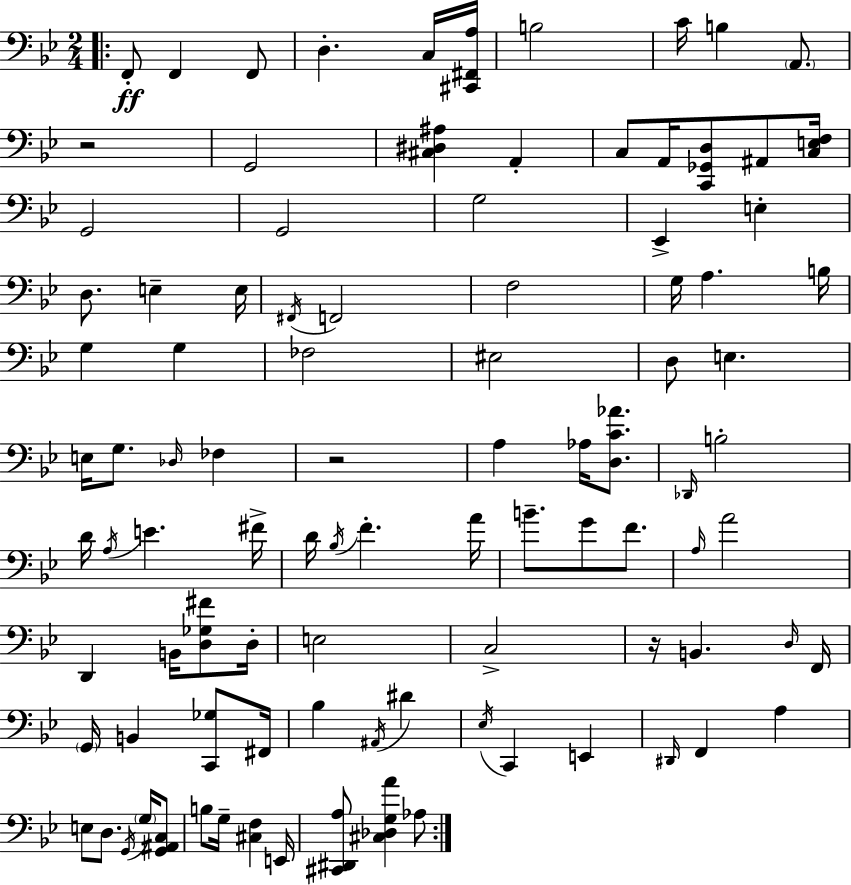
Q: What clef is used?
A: bass